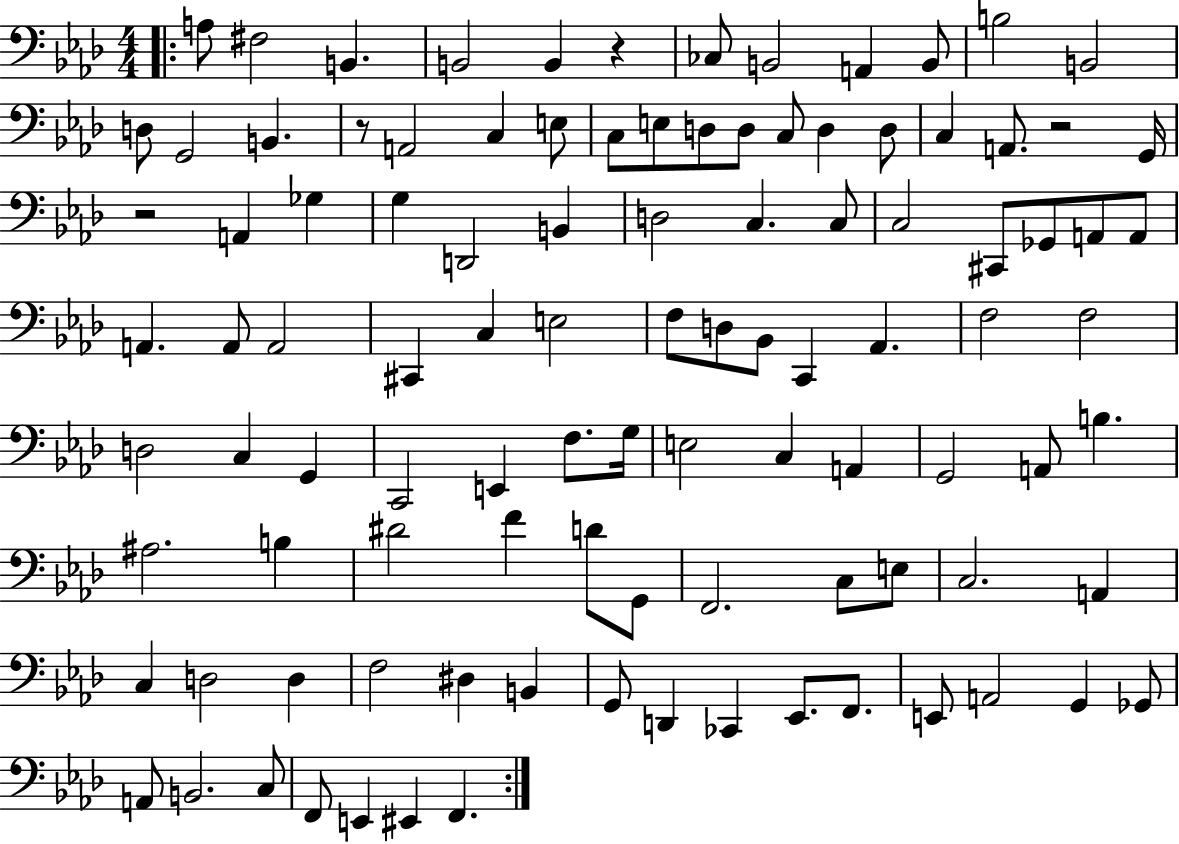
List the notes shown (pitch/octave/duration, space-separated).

A3/e F#3/h B2/q. B2/h B2/q R/q Cb3/e B2/h A2/q B2/e B3/h B2/h D3/e G2/h B2/q. R/e A2/h C3/q E3/e C3/e E3/e D3/e D3/e C3/e D3/q D3/e C3/q A2/e. R/h G2/s R/h A2/q Gb3/q G3/q D2/h B2/q D3/h C3/q. C3/e C3/h C#2/e Gb2/e A2/e A2/e A2/q. A2/e A2/h C#2/q C3/q E3/h F3/e D3/e Bb2/e C2/q Ab2/q. F3/h F3/h D3/h C3/q G2/q C2/h E2/q F3/e. G3/s E3/h C3/q A2/q G2/h A2/e B3/q. A#3/h. B3/q D#4/h F4/q D4/e G2/e F2/h. C3/e E3/e C3/h. A2/q C3/q D3/h D3/q F3/h D#3/q B2/q G2/e D2/q Cb2/q Eb2/e. F2/e. E2/e A2/h G2/q Gb2/e A2/e B2/h. C3/e F2/e E2/q E#2/q F2/q.